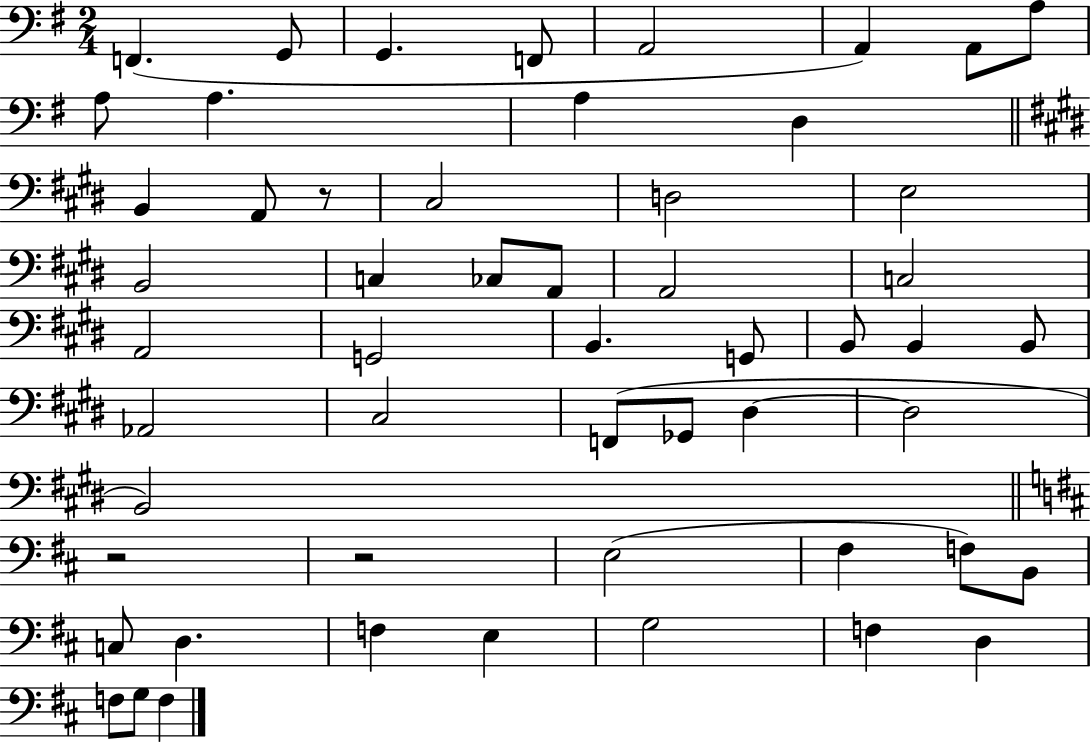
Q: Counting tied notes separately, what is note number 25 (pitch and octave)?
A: G2